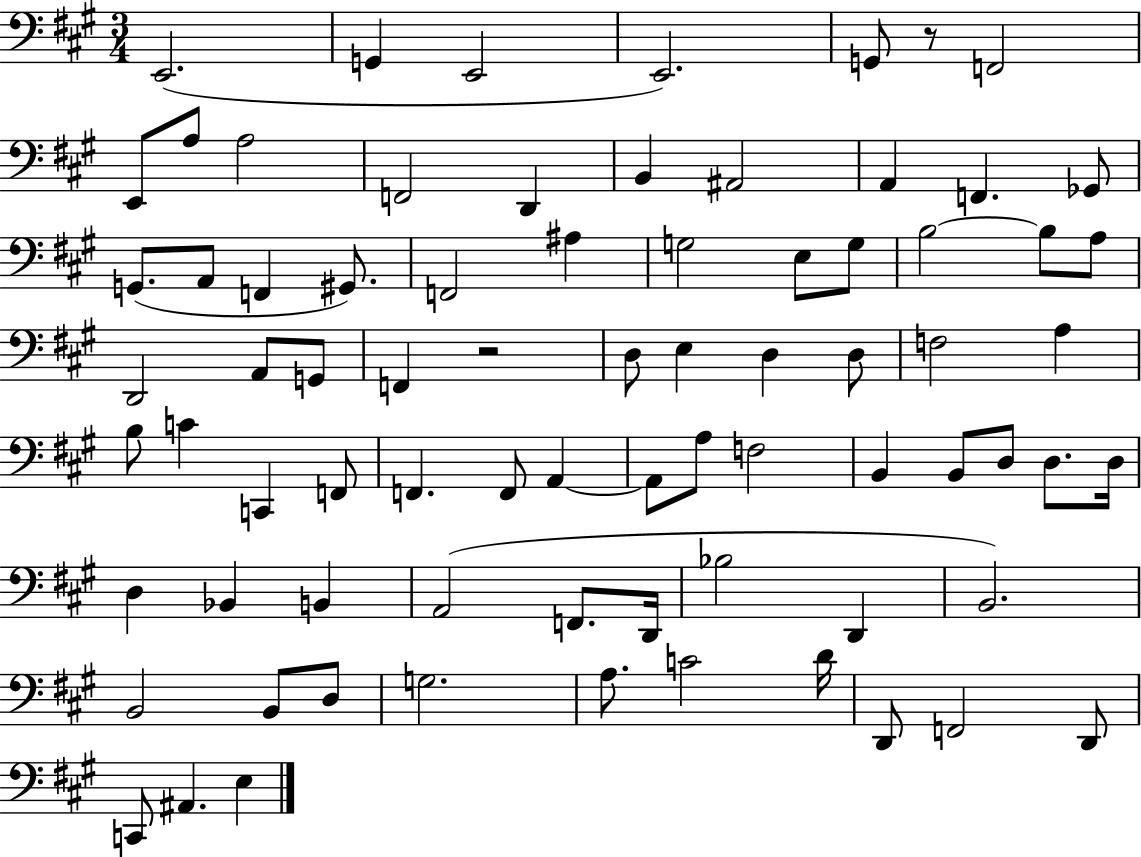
{
  \clef bass
  \numericTimeSignature
  \time 3/4
  \key a \major
  e,2.( | g,4 e,2 | e,2.) | g,8 r8 f,2 | \break e,8 a8 a2 | f,2 d,4 | b,4 ais,2 | a,4 f,4. ges,8 | \break g,8.( a,8 f,4 gis,8.) | f,2 ais4 | g2 e8 g8 | b2~ b8 a8 | \break d,2 a,8 g,8 | f,4 r2 | d8 e4 d4 d8 | f2 a4 | \break b8 c'4 c,4 f,8 | f,4. f,8 a,4~ | a,8 a8 f2 | b,4 b,8 d8 d8. d16 | \break d4 bes,4 b,4 | a,2( f,8. d,16 | bes2 d,4 | b,2.) | \break b,2 b,8 d8 | g2. | a8. c'2 d'16 | d,8 f,2 d,8 | \break c,8 ais,4. e4 | \bar "|."
}